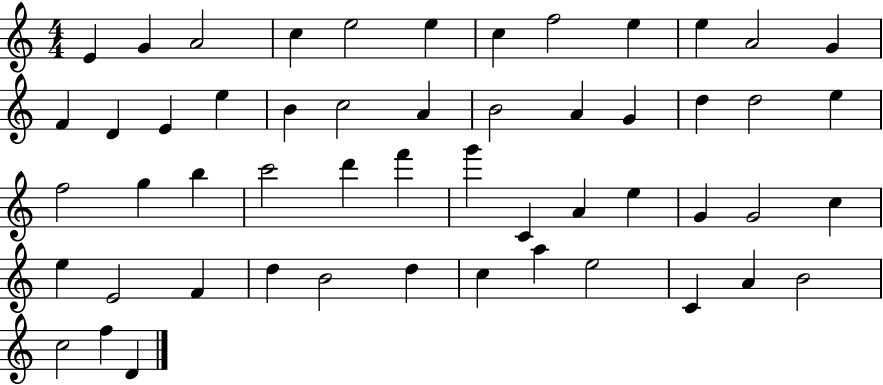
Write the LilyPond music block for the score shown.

{
  \clef treble
  \numericTimeSignature
  \time 4/4
  \key c \major
  e'4 g'4 a'2 | c''4 e''2 e''4 | c''4 f''2 e''4 | e''4 a'2 g'4 | \break f'4 d'4 e'4 e''4 | b'4 c''2 a'4 | b'2 a'4 g'4 | d''4 d''2 e''4 | \break f''2 g''4 b''4 | c'''2 d'''4 f'''4 | g'''4 c'4 a'4 e''4 | g'4 g'2 c''4 | \break e''4 e'2 f'4 | d''4 b'2 d''4 | c''4 a''4 e''2 | c'4 a'4 b'2 | \break c''2 f''4 d'4 | \bar "|."
}